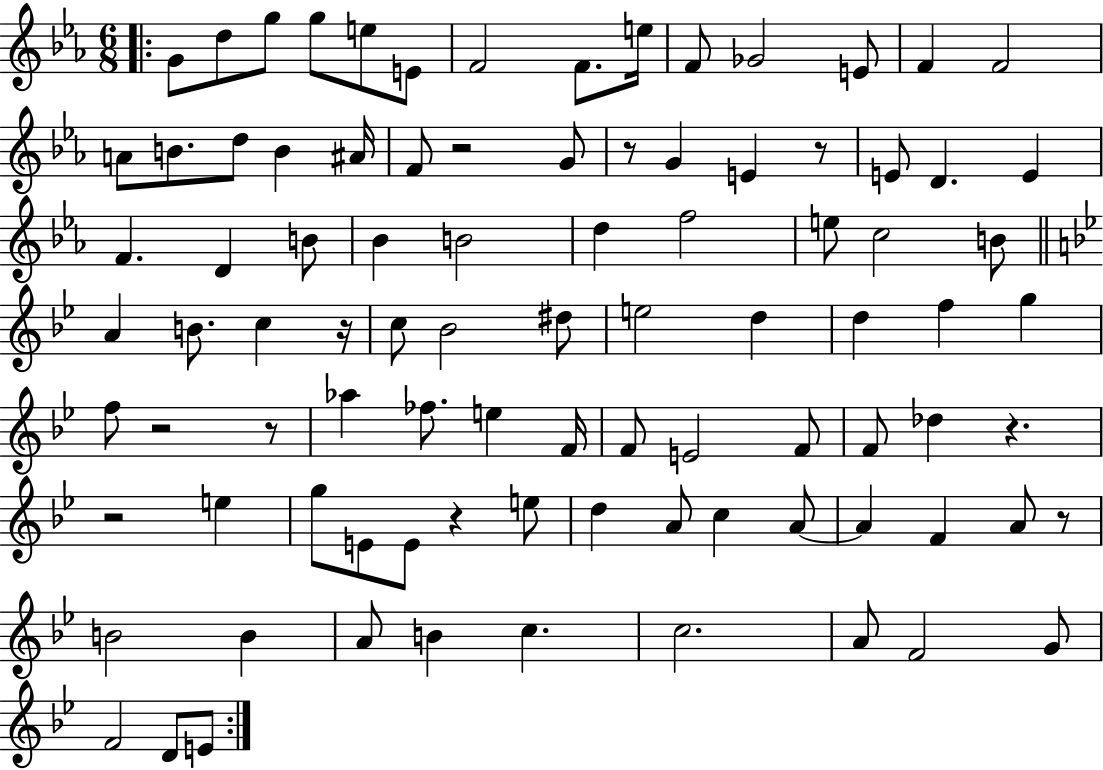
X:1
T:
M:6/8
L:1/8
K:Eb
|: G d g g =e =E | F4 F3/2 =e/2 | F _G4 =E | F2 F4 |
=A =B3/2 d =B2 ^A/2 | F z4 G | z G2 =E2 z | =E D3 =E2 |
F3 D2 =B | B2 =B4 | d2 f4 | =e c4 =B ||
K:Bb
A2 =B3/2 c2 z/2 | c B4 ^d | =e4 d2 | d2 f2 g2 |
f z4 z | _a2 _f3/2 =e2 =F/2 | F =E4 F | F _d2 z3 |
z4 =e2 | g =E =E z2 =e | d2 A c2 A- | A2 F2 A z |
=B4 =B2 | A =B2 c3 | c6 | A F4 G |
F4 D =E :|